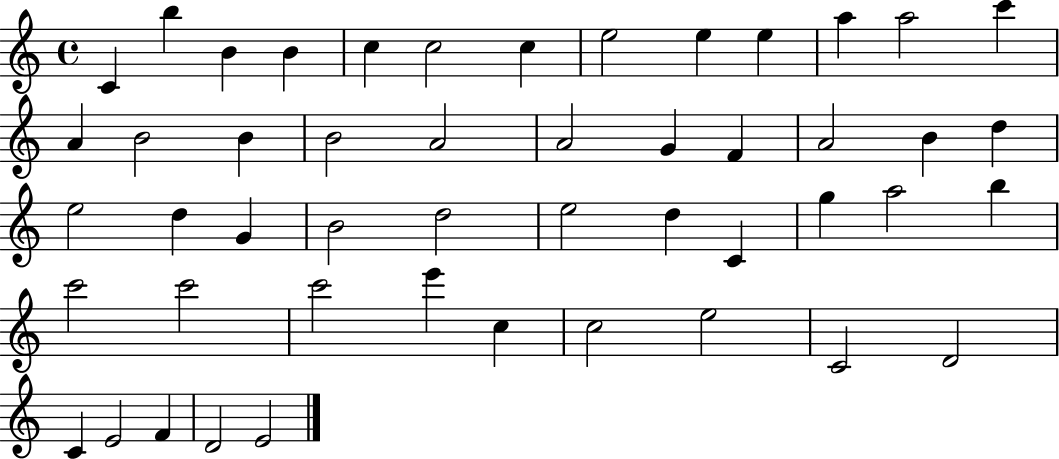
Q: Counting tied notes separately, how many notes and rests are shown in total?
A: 49